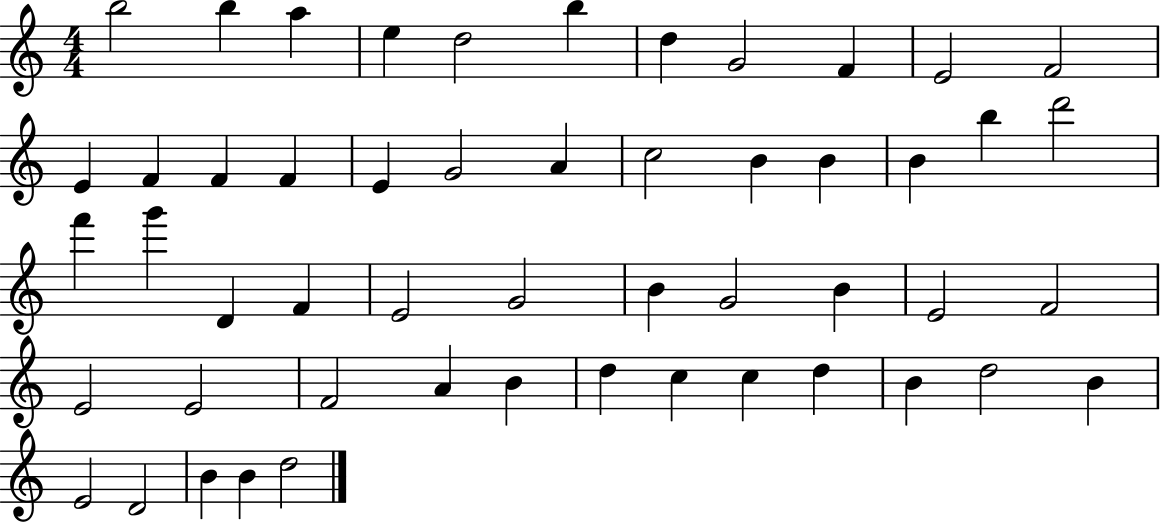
B5/h B5/q A5/q E5/q D5/h B5/q D5/q G4/h F4/q E4/h F4/h E4/q F4/q F4/q F4/q E4/q G4/h A4/q C5/h B4/q B4/q B4/q B5/q D6/h F6/q G6/q D4/q F4/q E4/h G4/h B4/q G4/h B4/q E4/h F4/h E4/h E4/h F4/h A4/q B4/q D5/q C5/q C5/q D5/q B4/q D5/h B4/q E4/h D4/h B4/q B4/q D5/h